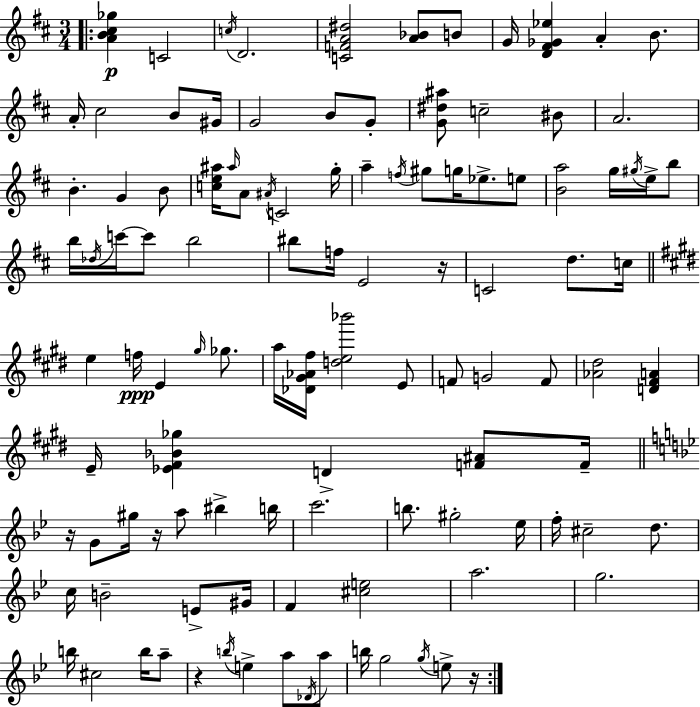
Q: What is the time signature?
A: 3/4